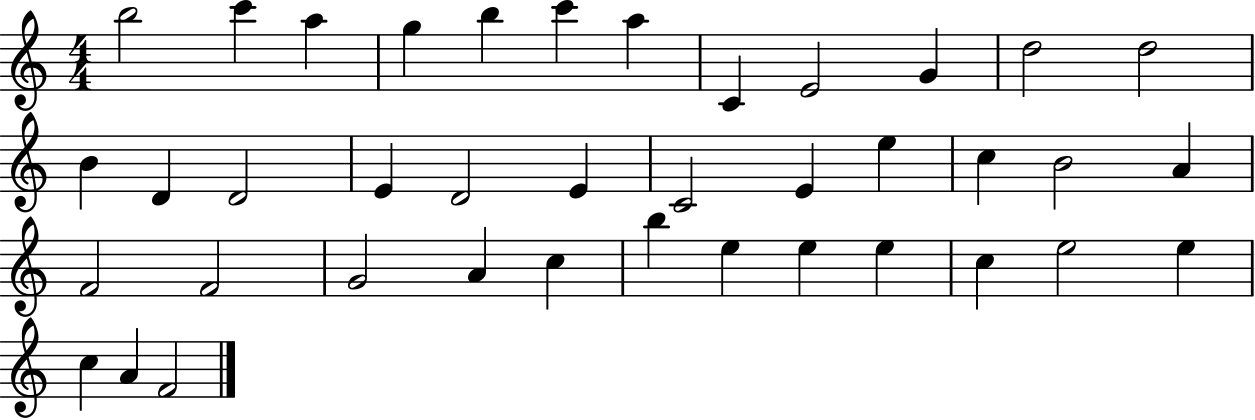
X:1
T:
M:4/4
L:1/8
K:C
b4 c'2 a2 | g2 b2 c'2 a2 | C2 E4 G2 | d4 d4 |
B2 D2 D4 | E2 D4 E2 | C4 E2 e2 | c2 B4 A2 |
F4 F4 | G4 A2 c2 | b2 e2 e2 e2 | c2 e4 e2 |
c2 A2 F4 |]